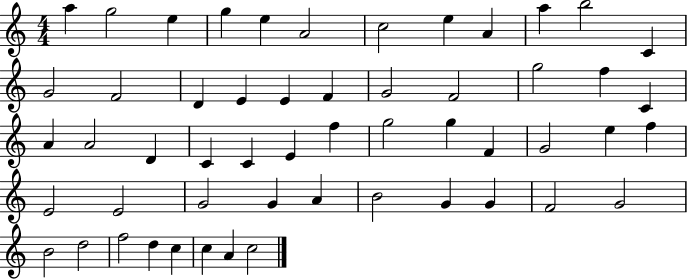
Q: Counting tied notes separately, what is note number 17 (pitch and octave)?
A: E4